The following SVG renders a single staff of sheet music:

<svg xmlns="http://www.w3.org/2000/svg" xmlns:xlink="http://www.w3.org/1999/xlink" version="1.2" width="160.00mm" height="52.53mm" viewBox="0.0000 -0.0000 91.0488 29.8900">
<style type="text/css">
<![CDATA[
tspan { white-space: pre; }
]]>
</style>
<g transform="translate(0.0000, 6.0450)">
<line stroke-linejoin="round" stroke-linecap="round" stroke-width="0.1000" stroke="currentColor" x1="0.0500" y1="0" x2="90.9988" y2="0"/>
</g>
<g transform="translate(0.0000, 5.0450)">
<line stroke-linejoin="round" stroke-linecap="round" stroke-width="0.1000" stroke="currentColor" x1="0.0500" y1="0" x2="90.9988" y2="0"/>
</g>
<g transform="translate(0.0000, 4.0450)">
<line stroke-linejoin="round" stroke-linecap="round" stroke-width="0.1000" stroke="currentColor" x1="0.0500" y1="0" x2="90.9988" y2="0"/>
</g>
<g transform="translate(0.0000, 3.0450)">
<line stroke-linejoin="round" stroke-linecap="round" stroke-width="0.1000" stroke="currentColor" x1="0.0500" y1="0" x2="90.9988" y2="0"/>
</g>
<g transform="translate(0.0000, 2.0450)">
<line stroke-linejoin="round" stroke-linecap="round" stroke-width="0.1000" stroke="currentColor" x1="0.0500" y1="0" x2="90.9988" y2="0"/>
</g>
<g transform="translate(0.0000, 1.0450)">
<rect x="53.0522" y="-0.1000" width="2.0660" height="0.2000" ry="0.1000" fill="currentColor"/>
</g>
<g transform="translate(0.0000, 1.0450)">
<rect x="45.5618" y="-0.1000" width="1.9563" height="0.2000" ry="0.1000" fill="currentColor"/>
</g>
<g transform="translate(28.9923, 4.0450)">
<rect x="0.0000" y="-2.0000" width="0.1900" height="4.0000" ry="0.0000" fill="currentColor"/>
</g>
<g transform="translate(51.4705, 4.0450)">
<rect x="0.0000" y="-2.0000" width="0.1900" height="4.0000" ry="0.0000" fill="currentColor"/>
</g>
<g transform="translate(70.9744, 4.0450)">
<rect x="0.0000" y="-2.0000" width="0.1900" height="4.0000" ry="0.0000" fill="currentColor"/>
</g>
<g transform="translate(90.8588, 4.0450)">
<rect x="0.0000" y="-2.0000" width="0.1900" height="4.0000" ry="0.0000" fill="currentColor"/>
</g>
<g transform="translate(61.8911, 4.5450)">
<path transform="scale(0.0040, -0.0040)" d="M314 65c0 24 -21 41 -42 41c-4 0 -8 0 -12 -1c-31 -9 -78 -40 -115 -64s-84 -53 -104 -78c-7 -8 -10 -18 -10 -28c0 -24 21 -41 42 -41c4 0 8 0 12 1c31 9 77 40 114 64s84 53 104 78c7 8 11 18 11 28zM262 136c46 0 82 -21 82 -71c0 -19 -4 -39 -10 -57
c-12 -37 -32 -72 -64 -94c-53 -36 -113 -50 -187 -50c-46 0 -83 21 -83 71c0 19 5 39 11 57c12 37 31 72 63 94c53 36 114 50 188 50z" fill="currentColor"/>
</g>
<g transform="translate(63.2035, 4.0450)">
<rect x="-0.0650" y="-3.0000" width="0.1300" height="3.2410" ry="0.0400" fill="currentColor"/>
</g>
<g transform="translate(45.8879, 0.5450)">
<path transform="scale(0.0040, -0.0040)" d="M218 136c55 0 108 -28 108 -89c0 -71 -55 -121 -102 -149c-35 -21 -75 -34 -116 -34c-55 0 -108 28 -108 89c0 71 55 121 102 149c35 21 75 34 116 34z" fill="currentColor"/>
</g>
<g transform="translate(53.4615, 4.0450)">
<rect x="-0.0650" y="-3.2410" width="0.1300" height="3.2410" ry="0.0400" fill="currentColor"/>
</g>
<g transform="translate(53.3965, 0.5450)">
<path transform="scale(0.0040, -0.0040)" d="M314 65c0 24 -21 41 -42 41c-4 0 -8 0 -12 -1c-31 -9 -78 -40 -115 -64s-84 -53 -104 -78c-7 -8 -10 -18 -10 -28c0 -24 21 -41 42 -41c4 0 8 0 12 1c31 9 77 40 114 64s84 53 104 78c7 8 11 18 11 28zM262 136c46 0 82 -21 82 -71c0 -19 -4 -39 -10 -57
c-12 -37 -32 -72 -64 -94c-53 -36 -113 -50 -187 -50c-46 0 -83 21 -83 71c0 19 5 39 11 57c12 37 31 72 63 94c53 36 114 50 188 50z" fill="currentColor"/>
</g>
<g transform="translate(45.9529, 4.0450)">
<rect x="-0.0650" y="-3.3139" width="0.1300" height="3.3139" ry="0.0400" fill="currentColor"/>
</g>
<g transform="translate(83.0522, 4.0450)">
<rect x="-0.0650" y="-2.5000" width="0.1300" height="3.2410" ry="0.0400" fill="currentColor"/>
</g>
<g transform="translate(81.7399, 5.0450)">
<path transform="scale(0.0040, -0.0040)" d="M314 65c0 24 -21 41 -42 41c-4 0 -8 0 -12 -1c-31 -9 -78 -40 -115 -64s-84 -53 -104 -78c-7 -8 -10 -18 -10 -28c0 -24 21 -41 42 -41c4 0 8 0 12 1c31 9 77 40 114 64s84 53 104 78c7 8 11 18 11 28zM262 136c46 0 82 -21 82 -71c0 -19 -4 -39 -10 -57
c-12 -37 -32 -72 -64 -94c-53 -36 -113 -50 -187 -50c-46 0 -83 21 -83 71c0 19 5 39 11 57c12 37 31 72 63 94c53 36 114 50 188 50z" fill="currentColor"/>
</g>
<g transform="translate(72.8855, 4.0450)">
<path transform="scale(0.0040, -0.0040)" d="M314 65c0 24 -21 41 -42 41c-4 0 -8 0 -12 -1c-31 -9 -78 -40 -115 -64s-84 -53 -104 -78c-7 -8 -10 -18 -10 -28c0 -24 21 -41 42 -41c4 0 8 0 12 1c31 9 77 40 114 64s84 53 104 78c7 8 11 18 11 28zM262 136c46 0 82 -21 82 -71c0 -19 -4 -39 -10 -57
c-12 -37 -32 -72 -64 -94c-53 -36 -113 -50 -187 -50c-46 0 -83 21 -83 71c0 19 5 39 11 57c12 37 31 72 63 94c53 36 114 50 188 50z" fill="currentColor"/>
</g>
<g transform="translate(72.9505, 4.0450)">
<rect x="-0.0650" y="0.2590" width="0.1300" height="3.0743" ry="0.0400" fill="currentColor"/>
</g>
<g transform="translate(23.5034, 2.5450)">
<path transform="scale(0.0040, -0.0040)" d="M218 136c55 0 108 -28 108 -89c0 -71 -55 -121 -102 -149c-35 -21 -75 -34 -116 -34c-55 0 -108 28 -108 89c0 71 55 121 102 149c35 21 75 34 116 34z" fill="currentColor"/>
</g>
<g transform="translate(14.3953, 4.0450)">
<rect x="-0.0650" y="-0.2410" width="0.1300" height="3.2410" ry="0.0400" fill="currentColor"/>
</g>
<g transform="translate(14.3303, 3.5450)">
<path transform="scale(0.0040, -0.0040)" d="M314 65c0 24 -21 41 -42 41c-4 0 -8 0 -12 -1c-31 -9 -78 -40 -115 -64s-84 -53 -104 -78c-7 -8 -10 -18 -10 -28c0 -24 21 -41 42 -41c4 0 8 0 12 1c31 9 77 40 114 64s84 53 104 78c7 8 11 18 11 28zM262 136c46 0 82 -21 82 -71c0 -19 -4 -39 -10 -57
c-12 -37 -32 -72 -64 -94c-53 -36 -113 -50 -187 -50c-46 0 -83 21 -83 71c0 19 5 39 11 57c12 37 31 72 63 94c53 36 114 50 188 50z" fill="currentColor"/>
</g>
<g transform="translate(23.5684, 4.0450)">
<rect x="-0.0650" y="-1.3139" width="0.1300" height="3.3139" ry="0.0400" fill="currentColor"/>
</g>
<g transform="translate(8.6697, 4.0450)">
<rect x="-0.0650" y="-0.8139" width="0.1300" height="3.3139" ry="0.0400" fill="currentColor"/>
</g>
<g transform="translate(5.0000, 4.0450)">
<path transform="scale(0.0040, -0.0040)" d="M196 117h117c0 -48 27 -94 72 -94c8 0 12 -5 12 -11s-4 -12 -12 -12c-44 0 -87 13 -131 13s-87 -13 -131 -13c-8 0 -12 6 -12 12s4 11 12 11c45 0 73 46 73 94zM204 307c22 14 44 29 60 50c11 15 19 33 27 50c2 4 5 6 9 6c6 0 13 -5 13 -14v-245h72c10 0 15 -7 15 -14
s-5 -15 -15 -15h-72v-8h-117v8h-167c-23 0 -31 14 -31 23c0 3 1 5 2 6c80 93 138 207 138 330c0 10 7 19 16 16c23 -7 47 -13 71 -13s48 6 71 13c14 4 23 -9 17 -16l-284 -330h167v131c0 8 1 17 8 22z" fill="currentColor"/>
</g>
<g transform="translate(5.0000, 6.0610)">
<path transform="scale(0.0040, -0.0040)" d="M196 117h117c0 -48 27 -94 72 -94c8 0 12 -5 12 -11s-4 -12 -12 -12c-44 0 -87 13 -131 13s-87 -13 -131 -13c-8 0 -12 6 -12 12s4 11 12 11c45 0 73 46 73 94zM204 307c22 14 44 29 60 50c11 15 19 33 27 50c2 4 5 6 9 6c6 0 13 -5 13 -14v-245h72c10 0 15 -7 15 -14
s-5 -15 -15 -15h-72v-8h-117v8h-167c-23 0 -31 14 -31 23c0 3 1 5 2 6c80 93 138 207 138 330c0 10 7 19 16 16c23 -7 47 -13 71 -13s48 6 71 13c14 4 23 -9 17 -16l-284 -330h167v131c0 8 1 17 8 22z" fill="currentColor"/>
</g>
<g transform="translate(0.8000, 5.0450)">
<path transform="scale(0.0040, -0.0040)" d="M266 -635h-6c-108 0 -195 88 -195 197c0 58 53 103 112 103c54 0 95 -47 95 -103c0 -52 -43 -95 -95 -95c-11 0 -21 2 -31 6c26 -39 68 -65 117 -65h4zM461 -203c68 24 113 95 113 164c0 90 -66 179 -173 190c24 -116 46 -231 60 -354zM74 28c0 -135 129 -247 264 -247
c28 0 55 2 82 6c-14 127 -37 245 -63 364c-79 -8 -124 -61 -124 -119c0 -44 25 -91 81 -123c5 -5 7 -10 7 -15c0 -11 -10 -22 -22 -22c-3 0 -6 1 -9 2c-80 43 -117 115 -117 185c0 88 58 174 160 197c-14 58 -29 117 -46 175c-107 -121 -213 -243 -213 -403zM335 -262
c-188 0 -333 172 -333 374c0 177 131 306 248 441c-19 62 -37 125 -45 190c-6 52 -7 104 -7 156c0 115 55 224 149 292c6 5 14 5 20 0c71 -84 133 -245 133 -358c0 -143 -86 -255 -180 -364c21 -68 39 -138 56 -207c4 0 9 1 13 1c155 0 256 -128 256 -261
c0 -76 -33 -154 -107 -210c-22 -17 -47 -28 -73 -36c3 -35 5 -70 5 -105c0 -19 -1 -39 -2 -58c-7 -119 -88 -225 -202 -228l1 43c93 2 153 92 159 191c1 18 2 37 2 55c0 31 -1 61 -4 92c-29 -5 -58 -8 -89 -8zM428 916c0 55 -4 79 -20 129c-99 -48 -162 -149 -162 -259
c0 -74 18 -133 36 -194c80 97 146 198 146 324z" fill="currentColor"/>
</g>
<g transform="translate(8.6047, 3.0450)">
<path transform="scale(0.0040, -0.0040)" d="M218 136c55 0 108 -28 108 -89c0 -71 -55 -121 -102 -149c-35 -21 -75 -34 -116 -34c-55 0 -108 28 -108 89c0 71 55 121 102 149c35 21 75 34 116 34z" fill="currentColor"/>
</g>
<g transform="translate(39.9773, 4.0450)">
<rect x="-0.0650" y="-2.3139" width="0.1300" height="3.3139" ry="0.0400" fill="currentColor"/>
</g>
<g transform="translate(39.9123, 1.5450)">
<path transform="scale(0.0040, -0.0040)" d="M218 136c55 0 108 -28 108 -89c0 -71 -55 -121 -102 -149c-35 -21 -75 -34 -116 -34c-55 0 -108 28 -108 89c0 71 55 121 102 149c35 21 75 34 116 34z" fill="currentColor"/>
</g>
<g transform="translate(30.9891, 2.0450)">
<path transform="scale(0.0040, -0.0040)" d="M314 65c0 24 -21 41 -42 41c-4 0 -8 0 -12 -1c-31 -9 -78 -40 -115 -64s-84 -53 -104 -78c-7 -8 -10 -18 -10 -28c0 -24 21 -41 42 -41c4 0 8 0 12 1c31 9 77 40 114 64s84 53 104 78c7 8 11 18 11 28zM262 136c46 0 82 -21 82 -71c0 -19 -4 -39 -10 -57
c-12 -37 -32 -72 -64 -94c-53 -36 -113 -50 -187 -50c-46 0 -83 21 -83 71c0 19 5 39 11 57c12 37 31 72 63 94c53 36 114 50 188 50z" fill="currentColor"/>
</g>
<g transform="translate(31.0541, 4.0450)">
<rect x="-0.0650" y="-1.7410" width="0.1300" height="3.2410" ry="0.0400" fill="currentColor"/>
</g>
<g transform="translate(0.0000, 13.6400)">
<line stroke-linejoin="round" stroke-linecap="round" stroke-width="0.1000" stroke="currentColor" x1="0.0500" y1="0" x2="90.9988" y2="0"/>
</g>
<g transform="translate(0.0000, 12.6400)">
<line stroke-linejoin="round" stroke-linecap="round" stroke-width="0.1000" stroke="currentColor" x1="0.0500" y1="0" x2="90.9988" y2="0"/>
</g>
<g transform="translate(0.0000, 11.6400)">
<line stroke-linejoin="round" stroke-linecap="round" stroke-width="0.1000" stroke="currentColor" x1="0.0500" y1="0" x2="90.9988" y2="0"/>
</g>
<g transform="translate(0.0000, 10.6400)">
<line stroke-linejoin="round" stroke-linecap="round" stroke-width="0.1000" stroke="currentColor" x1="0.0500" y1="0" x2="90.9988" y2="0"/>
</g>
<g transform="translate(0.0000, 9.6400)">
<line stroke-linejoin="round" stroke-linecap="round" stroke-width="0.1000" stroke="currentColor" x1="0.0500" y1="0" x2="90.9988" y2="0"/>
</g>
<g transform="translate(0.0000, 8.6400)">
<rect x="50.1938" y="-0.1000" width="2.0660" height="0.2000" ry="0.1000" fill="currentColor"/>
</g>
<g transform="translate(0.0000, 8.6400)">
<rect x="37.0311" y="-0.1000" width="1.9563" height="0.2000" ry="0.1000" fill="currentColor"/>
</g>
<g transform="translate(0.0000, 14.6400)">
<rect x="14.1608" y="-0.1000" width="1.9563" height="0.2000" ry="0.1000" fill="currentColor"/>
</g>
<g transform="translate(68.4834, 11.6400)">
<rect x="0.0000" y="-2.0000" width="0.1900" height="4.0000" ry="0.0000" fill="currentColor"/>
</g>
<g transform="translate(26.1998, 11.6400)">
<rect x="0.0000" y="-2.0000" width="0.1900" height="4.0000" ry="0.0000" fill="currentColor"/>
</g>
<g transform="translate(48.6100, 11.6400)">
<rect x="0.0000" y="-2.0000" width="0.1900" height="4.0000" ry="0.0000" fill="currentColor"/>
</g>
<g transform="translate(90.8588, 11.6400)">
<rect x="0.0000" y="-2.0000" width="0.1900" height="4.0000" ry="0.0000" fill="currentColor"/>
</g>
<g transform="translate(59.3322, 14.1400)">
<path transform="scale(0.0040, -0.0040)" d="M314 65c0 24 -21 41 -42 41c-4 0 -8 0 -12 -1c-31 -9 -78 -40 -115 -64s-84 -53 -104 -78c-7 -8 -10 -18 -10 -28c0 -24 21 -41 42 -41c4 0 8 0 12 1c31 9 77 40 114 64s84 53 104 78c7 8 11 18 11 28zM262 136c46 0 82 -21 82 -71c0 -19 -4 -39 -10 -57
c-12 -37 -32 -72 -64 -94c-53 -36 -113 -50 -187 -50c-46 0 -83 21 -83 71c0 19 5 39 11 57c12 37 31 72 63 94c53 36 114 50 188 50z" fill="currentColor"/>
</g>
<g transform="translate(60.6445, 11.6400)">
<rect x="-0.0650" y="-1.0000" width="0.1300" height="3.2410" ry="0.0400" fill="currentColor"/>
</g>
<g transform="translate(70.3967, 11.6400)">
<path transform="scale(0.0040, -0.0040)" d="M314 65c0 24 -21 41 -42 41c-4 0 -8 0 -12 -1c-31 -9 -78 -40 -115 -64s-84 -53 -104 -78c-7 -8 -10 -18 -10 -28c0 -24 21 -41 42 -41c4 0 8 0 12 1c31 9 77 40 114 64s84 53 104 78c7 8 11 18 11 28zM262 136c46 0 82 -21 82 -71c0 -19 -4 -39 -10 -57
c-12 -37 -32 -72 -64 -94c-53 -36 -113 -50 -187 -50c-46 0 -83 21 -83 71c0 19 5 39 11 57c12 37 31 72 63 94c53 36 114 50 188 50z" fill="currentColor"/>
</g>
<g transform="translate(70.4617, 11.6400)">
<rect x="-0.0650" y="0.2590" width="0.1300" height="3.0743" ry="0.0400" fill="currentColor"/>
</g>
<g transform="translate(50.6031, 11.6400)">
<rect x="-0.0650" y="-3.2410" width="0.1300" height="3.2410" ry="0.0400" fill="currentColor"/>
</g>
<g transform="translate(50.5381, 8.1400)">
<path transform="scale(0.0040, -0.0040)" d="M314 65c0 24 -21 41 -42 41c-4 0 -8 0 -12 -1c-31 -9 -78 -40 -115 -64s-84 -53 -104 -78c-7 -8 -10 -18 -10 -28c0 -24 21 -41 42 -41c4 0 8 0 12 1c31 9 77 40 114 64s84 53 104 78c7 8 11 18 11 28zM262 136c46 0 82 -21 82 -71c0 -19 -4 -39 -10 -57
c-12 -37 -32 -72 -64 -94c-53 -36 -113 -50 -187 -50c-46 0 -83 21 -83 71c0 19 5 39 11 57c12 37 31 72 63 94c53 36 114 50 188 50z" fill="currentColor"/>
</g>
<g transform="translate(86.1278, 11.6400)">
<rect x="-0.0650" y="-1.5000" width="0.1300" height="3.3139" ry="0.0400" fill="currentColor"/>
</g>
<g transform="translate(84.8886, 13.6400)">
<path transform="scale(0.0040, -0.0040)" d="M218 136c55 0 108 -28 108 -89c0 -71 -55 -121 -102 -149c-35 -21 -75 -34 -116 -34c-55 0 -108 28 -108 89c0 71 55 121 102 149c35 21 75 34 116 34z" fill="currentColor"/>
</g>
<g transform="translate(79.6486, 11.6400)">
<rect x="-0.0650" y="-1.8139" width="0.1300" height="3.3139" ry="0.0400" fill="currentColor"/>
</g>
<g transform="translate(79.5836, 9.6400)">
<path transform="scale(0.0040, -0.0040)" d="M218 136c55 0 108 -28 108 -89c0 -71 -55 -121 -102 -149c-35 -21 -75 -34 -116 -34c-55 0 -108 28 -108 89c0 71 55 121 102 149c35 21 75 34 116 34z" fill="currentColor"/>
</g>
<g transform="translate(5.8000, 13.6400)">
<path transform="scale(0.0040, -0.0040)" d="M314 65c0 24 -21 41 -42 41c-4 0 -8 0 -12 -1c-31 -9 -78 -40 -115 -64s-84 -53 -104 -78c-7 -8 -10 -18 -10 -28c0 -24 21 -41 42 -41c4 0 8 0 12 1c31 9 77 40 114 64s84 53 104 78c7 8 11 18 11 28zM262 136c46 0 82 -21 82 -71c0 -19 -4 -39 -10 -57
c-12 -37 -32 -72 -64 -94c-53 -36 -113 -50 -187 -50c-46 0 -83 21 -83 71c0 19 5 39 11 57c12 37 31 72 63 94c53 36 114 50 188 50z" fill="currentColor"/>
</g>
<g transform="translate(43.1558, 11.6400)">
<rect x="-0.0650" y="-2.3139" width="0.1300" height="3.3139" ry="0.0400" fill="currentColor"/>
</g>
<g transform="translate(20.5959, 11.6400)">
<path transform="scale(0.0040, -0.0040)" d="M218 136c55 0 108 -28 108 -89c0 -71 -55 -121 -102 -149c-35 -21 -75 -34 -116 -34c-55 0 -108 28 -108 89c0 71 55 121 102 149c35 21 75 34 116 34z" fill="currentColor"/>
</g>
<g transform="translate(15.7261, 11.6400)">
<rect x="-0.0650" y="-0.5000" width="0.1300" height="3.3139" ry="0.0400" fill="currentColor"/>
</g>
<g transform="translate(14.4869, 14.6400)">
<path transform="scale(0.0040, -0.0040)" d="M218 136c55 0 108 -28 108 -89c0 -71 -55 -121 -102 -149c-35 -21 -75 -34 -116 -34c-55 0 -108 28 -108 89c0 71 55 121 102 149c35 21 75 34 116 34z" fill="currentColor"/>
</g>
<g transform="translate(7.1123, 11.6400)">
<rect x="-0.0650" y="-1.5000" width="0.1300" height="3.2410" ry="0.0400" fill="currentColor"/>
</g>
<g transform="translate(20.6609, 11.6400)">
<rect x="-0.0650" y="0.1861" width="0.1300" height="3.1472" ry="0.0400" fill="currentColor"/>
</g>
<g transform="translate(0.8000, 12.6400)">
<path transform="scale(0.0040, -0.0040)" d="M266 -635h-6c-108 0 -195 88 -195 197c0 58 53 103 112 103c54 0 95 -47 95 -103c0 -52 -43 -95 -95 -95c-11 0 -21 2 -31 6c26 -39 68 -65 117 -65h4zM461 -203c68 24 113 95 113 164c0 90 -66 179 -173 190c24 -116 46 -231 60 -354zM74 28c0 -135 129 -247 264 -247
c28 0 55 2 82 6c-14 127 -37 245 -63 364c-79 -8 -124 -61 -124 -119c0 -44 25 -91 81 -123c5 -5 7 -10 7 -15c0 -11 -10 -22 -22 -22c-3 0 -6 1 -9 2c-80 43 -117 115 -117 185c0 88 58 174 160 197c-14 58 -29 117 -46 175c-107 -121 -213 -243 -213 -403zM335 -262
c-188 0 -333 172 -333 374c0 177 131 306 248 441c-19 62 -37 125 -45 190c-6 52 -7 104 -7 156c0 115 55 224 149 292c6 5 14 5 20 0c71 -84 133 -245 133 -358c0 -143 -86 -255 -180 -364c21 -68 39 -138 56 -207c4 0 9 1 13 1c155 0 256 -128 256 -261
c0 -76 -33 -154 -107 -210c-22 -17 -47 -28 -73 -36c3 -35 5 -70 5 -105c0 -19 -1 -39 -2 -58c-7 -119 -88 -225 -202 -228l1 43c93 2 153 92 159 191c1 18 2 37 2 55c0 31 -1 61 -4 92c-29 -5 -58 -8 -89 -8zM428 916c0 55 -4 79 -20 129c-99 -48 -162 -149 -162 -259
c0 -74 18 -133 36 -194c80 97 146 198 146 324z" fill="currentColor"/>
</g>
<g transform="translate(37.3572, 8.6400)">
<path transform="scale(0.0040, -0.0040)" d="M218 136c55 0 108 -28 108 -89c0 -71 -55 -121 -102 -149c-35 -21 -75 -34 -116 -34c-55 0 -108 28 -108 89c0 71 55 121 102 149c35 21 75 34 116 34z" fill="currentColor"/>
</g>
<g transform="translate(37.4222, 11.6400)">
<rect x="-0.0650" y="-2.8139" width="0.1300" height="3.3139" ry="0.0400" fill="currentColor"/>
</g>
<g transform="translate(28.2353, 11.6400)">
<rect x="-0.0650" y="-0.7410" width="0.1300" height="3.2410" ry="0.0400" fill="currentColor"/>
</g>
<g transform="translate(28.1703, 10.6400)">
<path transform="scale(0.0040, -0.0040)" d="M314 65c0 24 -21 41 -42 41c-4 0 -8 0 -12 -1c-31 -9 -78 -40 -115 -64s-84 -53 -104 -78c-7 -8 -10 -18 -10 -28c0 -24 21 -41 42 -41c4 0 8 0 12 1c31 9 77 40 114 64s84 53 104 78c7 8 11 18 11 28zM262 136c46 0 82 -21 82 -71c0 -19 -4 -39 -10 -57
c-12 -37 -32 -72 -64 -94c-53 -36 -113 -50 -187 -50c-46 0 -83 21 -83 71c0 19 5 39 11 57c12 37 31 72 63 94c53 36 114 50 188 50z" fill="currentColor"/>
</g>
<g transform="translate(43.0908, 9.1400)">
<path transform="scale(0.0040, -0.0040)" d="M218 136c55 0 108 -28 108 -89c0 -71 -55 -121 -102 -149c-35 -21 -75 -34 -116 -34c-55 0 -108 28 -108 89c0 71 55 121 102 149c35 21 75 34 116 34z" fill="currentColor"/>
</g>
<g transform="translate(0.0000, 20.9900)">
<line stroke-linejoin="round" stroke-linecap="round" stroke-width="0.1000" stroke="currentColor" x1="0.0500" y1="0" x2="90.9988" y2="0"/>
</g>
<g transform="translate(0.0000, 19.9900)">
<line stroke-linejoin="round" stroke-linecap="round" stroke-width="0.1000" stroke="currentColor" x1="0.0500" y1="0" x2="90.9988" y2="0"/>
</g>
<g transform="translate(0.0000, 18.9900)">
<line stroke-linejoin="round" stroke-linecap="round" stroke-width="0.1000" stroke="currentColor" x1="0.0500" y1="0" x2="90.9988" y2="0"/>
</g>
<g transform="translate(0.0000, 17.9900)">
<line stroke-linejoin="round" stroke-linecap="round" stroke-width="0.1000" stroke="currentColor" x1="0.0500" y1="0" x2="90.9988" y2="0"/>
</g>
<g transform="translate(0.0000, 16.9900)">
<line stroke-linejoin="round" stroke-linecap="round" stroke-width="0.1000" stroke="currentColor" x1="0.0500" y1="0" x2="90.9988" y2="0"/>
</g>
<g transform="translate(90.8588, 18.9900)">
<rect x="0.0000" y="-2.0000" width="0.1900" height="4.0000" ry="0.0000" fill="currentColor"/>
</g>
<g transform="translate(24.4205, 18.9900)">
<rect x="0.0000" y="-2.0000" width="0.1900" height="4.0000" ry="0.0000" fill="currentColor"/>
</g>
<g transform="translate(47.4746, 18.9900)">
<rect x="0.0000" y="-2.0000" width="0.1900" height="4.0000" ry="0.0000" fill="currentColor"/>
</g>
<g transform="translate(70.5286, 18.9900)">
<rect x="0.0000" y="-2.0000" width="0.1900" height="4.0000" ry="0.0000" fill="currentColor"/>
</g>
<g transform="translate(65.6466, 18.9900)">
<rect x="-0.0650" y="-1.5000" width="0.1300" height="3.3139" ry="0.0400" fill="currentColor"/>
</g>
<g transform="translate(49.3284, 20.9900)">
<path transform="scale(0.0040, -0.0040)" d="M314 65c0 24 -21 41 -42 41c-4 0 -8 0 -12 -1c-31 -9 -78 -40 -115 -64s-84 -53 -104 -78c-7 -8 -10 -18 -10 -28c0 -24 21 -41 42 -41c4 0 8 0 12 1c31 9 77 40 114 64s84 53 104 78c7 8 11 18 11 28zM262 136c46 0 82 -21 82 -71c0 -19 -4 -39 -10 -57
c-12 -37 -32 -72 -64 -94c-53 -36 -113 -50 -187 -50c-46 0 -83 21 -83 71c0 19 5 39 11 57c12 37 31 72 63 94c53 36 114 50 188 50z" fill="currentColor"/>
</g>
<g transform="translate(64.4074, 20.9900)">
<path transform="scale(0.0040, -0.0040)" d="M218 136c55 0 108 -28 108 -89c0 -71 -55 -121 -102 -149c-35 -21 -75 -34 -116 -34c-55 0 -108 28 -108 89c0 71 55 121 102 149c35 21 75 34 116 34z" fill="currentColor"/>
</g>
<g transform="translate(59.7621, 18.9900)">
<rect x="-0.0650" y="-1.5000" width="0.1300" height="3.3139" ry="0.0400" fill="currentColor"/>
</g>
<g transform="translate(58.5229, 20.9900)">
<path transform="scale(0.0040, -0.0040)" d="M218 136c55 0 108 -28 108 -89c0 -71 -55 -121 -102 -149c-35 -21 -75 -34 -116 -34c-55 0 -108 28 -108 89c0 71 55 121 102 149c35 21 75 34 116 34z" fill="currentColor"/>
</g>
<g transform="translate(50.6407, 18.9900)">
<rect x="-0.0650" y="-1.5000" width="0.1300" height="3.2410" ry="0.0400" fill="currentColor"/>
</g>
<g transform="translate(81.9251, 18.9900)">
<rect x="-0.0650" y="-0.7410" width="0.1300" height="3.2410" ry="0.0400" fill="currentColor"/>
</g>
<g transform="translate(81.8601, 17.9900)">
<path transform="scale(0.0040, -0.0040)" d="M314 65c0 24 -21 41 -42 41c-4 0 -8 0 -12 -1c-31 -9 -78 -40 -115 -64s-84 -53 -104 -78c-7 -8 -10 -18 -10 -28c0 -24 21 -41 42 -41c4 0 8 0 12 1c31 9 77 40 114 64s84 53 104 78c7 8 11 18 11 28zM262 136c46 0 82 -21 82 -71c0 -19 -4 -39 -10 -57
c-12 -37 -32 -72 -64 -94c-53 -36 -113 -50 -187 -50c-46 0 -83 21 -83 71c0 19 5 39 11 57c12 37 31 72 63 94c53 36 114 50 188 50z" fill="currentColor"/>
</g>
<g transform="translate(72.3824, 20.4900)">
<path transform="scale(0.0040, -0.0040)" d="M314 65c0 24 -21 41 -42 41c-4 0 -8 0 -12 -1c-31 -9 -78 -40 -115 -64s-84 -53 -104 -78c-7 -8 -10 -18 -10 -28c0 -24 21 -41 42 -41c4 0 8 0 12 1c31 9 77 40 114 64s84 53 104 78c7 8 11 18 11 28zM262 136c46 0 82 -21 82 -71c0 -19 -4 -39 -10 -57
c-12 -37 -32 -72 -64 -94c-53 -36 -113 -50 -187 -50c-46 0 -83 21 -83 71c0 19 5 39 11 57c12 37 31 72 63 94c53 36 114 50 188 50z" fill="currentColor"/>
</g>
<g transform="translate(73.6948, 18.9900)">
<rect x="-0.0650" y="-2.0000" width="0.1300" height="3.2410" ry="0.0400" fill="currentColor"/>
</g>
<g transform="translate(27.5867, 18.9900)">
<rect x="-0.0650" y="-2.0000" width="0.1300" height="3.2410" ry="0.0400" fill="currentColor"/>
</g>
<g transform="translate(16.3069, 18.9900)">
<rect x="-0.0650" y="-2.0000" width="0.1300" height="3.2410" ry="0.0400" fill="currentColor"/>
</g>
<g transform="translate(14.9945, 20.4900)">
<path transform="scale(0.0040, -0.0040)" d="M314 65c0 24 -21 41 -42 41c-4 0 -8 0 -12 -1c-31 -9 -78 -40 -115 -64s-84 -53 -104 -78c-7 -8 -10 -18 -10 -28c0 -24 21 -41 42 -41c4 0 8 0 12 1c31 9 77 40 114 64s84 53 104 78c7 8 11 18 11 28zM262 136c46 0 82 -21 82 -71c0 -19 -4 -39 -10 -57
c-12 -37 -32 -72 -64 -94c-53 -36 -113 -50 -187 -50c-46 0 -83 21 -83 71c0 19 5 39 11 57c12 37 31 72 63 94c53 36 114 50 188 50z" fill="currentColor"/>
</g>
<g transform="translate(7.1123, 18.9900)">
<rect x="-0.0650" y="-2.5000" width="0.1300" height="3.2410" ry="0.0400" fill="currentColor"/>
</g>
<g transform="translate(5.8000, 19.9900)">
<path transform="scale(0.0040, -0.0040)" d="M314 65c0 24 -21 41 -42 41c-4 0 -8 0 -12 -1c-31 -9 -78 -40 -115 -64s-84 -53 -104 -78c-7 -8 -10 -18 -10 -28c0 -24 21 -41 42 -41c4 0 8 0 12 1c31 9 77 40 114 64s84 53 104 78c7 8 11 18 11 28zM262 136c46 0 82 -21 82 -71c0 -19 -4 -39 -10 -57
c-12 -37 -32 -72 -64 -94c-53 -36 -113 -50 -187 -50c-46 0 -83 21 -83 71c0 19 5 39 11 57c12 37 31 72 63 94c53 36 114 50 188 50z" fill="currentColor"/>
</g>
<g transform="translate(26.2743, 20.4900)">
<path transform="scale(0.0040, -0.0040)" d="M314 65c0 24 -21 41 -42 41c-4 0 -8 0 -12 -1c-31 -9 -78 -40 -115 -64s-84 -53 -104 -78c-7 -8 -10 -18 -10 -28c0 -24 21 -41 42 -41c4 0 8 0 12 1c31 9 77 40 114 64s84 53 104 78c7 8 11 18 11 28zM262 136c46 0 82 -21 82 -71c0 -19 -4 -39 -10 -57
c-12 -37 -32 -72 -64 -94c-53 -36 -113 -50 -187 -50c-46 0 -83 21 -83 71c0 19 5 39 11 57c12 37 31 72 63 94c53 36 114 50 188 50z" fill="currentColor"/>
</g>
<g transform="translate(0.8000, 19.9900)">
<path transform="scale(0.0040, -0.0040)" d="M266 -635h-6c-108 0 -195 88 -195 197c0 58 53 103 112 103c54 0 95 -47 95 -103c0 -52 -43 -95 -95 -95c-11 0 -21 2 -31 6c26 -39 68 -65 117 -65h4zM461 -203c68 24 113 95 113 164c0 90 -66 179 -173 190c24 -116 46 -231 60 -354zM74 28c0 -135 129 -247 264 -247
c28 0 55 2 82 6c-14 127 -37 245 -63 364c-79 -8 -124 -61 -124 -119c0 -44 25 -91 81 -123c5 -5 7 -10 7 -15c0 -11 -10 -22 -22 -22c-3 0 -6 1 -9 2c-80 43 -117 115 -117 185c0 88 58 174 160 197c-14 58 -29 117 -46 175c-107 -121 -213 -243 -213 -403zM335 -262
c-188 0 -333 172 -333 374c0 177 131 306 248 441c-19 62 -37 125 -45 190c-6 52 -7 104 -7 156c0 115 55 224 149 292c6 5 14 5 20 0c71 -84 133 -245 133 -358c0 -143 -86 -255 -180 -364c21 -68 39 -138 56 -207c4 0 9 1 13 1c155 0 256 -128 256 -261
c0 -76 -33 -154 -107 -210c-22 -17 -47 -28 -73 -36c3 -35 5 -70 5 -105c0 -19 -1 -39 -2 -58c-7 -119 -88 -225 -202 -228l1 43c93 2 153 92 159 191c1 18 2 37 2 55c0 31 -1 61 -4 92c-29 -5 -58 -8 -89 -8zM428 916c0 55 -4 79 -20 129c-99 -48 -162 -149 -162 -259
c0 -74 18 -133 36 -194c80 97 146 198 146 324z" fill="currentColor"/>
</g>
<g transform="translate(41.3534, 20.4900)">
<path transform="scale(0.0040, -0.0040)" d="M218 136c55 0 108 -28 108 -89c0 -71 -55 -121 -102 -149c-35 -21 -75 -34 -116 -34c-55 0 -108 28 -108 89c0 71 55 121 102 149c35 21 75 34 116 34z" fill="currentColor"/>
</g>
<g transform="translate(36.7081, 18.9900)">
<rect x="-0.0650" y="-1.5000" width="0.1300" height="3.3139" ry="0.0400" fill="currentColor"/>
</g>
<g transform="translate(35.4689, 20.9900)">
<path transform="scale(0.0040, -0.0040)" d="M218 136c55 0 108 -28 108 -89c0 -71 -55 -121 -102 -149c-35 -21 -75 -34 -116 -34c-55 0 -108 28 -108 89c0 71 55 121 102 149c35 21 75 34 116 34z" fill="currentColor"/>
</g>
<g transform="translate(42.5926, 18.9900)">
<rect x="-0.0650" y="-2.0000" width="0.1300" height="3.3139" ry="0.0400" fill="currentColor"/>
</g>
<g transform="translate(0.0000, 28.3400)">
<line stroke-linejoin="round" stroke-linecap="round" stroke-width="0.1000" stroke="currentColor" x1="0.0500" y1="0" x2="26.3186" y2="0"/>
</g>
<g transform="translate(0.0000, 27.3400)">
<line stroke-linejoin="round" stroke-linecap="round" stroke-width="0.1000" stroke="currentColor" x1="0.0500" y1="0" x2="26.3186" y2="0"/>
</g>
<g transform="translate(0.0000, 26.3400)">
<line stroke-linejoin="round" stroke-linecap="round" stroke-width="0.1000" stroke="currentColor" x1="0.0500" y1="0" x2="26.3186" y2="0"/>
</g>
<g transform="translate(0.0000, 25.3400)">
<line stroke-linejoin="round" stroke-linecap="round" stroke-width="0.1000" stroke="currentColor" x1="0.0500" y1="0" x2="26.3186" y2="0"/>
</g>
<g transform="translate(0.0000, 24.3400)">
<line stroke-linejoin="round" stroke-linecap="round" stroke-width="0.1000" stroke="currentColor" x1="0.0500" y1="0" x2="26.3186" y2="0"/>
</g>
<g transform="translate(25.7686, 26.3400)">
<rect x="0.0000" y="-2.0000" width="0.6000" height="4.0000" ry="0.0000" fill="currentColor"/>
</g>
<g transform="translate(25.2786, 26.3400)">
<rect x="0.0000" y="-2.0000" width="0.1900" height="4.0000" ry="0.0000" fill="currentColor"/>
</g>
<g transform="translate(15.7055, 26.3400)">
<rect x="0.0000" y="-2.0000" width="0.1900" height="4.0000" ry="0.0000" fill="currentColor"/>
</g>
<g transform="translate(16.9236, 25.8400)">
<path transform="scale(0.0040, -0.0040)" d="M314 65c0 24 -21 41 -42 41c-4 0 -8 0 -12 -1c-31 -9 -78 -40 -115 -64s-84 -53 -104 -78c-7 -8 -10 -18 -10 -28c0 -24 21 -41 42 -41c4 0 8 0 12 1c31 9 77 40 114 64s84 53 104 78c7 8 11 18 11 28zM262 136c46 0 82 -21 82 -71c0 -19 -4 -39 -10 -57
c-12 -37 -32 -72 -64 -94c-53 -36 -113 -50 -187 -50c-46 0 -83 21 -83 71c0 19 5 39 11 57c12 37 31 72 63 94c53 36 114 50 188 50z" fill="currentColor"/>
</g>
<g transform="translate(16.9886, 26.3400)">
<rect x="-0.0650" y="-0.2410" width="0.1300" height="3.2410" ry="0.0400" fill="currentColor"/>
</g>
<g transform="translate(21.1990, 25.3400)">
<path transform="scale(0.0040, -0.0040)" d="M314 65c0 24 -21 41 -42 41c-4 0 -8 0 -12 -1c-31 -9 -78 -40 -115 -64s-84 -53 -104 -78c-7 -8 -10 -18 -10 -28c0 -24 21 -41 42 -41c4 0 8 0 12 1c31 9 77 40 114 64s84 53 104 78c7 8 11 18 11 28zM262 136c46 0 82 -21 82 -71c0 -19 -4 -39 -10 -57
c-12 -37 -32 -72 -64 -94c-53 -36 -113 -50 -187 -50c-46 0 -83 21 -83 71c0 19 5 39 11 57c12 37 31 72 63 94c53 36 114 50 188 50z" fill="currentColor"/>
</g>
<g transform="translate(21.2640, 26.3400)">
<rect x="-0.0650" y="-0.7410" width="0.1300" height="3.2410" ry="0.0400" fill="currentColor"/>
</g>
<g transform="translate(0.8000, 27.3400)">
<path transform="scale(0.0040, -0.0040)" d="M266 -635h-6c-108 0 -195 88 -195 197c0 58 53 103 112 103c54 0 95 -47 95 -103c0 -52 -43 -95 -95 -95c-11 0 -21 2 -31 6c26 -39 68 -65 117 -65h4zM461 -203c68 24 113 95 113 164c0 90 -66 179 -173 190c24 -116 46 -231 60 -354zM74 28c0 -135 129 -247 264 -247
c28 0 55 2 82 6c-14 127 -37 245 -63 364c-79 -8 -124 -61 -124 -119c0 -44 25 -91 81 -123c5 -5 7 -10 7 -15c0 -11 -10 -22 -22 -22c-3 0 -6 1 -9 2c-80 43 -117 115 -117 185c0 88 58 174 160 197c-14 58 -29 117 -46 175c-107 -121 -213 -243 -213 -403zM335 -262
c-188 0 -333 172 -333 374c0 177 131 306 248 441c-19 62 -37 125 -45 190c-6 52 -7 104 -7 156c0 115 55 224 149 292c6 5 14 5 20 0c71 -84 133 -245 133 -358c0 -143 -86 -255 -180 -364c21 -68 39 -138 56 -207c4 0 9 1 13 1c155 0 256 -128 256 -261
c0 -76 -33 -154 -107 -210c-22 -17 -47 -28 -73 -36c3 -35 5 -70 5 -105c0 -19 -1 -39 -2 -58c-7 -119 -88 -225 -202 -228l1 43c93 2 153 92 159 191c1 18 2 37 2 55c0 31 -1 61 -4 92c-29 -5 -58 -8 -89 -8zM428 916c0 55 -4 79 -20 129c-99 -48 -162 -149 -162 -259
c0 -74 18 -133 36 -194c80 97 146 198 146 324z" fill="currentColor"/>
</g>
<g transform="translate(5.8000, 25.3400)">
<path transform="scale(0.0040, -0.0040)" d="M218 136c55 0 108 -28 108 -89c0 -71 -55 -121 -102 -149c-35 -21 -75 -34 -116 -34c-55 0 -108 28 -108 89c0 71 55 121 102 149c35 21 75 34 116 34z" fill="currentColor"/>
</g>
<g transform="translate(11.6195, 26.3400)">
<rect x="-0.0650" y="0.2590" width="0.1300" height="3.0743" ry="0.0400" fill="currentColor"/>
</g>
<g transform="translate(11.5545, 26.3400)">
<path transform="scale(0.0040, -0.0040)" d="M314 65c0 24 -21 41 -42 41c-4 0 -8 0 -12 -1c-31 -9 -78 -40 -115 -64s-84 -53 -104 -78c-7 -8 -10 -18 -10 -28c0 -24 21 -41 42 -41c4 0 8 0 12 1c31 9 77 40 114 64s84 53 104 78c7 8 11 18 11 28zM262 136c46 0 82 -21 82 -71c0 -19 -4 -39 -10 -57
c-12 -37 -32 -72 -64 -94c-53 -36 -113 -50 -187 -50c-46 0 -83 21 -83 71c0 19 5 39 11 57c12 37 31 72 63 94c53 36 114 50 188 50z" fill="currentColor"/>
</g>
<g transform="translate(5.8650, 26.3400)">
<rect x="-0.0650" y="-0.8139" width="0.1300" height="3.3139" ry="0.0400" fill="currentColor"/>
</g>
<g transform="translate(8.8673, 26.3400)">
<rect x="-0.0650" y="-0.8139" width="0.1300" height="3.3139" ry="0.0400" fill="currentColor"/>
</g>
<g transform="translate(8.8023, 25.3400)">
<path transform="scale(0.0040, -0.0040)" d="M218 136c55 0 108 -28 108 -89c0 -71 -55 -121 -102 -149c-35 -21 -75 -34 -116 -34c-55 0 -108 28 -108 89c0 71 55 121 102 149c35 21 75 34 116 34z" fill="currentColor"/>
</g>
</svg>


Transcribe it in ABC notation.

X:1
T:
M:4/4
L:1/8
K:C
d2 c4 e2 | f4 g2 b2 | b4 A4 | B4 G4 |
E4 C2 B2 | d4 a2 g2 | b4 D4 | B4 f2 E2 |
G4 F4 | F4 E2 F2 | E4 E2 E2 | F4 d4 |
d2 d2 B4 | c4 d4 |]